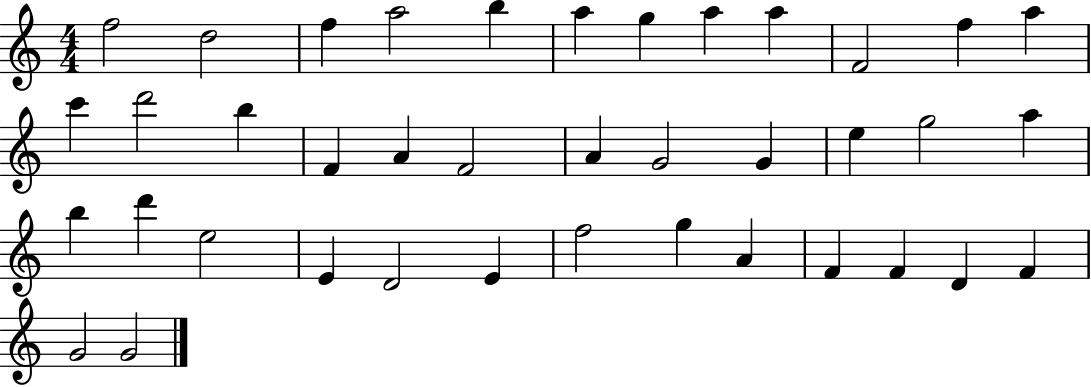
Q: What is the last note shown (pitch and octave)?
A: G4